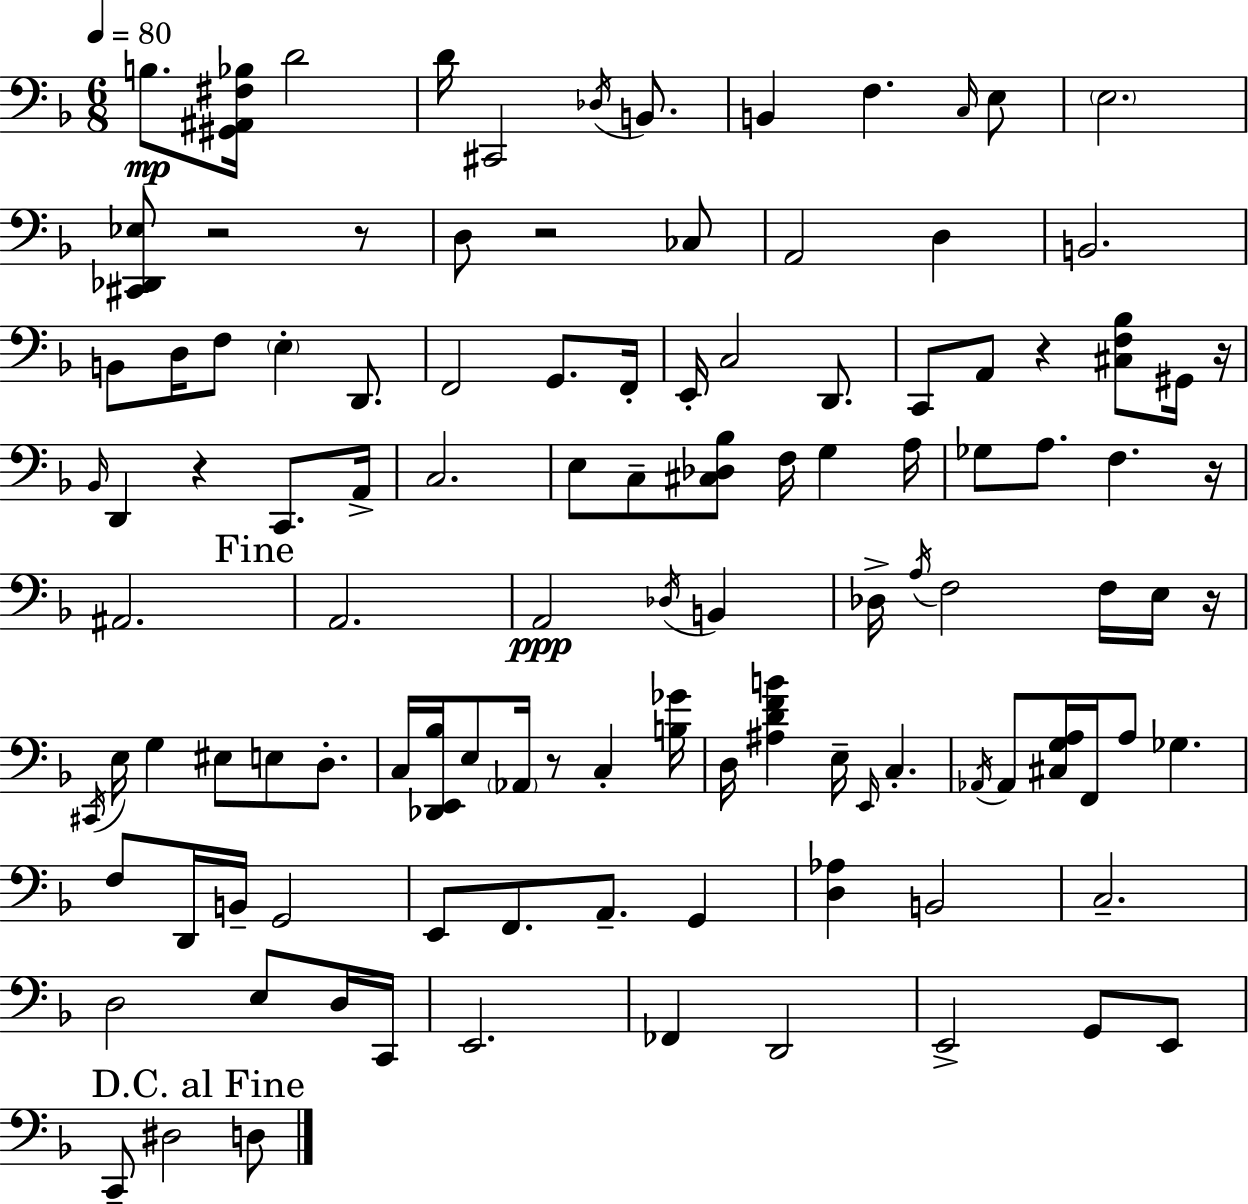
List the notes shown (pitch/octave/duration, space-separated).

B3/e. [G#2,A#2,F#3,Bb3]/s D4/h D4/s C#2/h {Db3/s} B2/e. B2/q F3/q. {C3/s} E3/e E3/h. [C#2,Db2,Eb3]/e R/h R/e D3/e R/h Cb3/e A2/h D3/q B2/h. B2/e D3/s F3/e E3/q D2/e. F2/h G2/e. F2/s E2/s C3/h D2/e. C2/e A2/e R/q [C#3,F3,Bb3]/e G#2/s R/s {Bb2/s} D2/q R/q C2/e. A2/s C3/h. E3/e C3/e [C#3,Db3,Bb3]/e F3/s G3/q A3/s Gb3/e A3/e. F3/q. R/s A#2/h. A2/h. A2/h {Db3/s} B2/q Db3/s {A3/s} F3/h F3/s E3/s R/s {C#2/s} E3/s G3/q E#3/e E3/e D3/e. C3/s [Db2,E2,Bb3]/s E3/e Ab2/s R/e C3/q [B3,Gb4]/s D3/s [A#3,D4,F4,B4]/q E3/s {E2/s} C3/q. {Ab2/s} Ab2/e [C#3,G3,A3]/s F2/s A3/e Gb3/q. F3/e D2/s B2/s G2/h E2/e F2/e. A2/e. G2/q [D3,Ab3]/q B2/h C3/h. D3/h E3/e D3/s C2/s E2/h. Fb2/q D2/h E2/h G2/e E2/e C2/e D#3/h D3/e